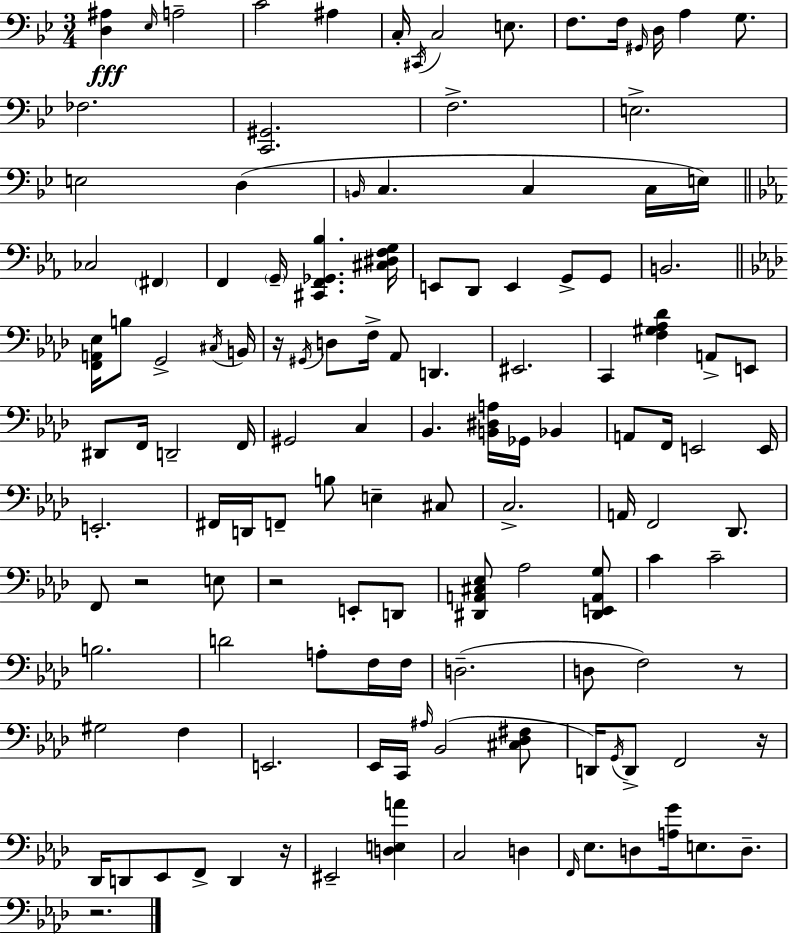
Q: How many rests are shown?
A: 7